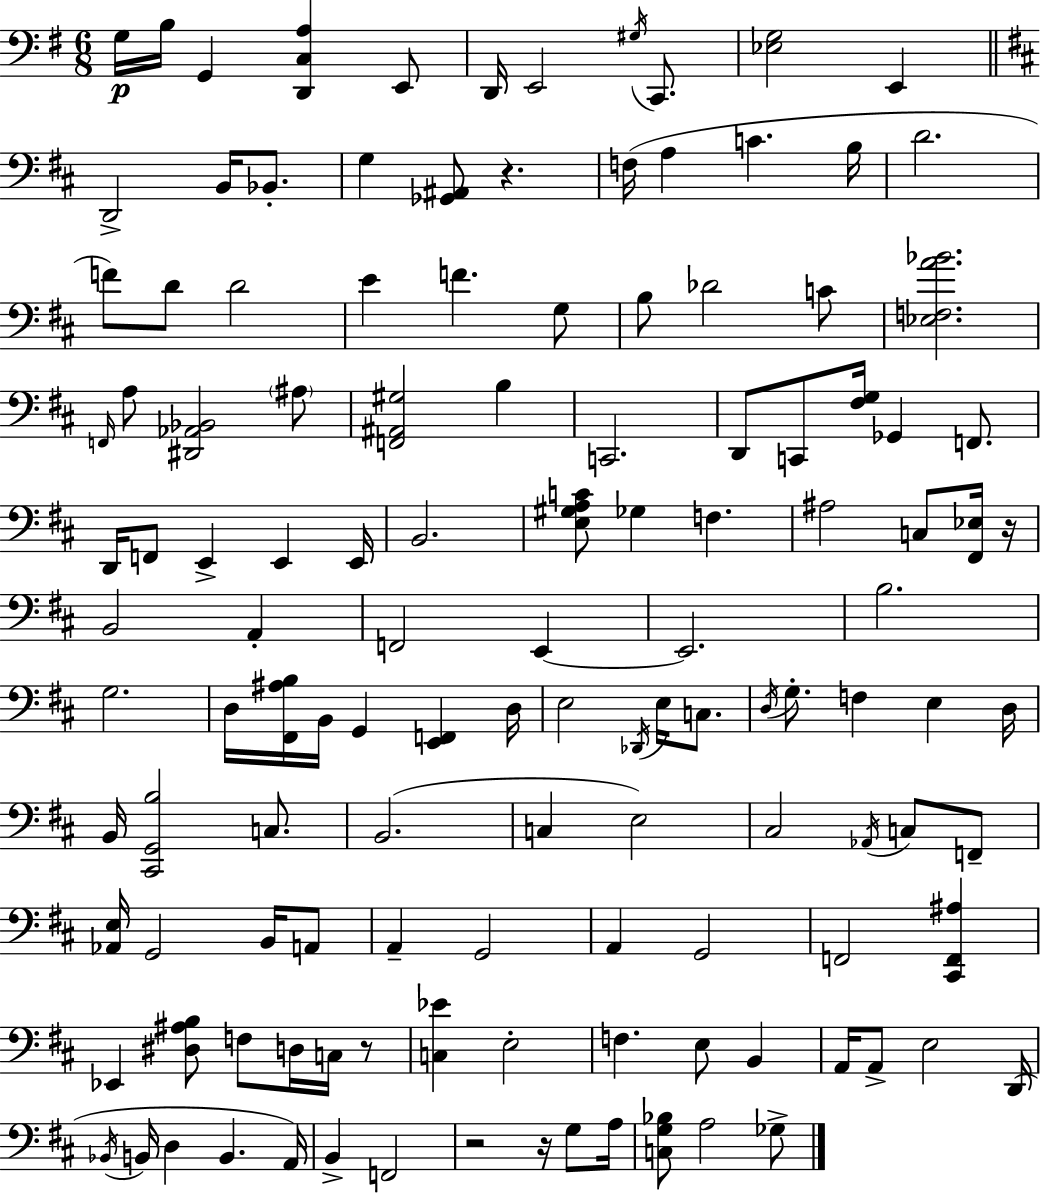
{
  \clef bass
  \numericTimeSignature
  \time 6/8
  \key g \major
  g16\p b16 g,4 <d, c a>4 e,8 | d,16 e,2 \acciaccatura { gis16 } c,8. | <ees g>2 e,4 | \bar "||" \break \key d \major d,2-> b,16 bes,8.-. | g4 <ges, ais,>8 r4. | f16( a4 c'4. b16 | d'2. | \break f'8) d'8 d'2 | e'4 f'4. g8 | b8 des'2 c'8 | <ees f a' bes'>2. | \break \grace { f,16 } a8 <dis, aes, bes,>2 \parenthesize ais8 | <f, ais, gis>2 b4 | c,2. | d,8 c,8 <fis g>16 ges,4 f,8. | \break d,16 f,8 e,4-> e,4 e,16 | b,2. | <e gis a c'>8 ges4 f4. | ais2 c8 <fis, ees>16 r16 | \break b,2 a,4-. | f,2 e,4~ | e,2. | b2. | \break g2. | d16 <fis, ais b>16 b,16 g,4 <e, f,>4 d16 | e2 \acciaccatura { des,16 } e16 c8. | \acciaccatura { d16 } g8.-. f4 e4 d16 | \break b,16 <cis, g, b>2 c8. | b,2.( | c4 e2) | cis2 \acciaccatura { aes,16 } c8 f,8-- | \break <aes, e>16 g,2 b,16 a,8 | a,4-- g,2 | a,4 g,2 | f,2 <cis, f, ais>4 | \break ees,4 <dis ais b>8 f8 d16 c16 r8 | <c ees'>4 e2-. | f4. e8 b,4 | a,16 a,8-> e2 d,16( | \break \acciaccatura { bes,16 } b,16 d4 b,4. a,16) | b,4-> f,2 | r2 r16 g8 a16 | <c g bes>8 a2 ges8-> | \break \bar "|."
}